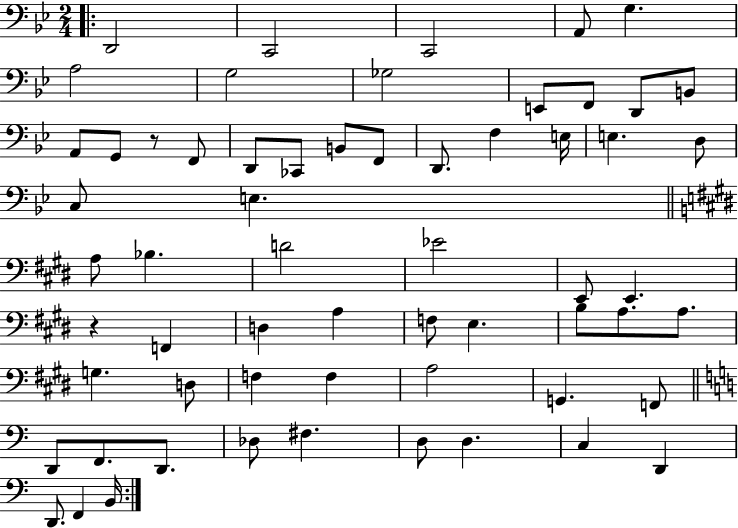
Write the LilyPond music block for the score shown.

{
  \clef bass
  \numericTimeSignature
  \time 2/4
  \key bes \major
  \repeat volta 2 { \bar ".|:" d,2 | c,2 | c,2 | a,8 g4. | \break a2 | g2 | ges2 | e,8 f,8 d,8 b,8 | \break a,8 g,8 r8 f,8 | d,8 ces,8 b,8 f,8 | d,8. f4 e16 | e4. d8 | \break c8 e4. | \bar "||" \break \key e \major a8 bes4. | d'2 | ees'2 | e,8 e,4. | \break r4 f,4 | d4 a4 | f8 e4. | b8 a8. a8. | \break g4. d8 | f4 f4 | a2 | g,4. f,8 | \break \bar "||" \break \key a \minor d,8 f,8. d,8. | des8 fis4. | d8 d4. | c4 d,4 | \break d,8. f,4 b,16 | }
}